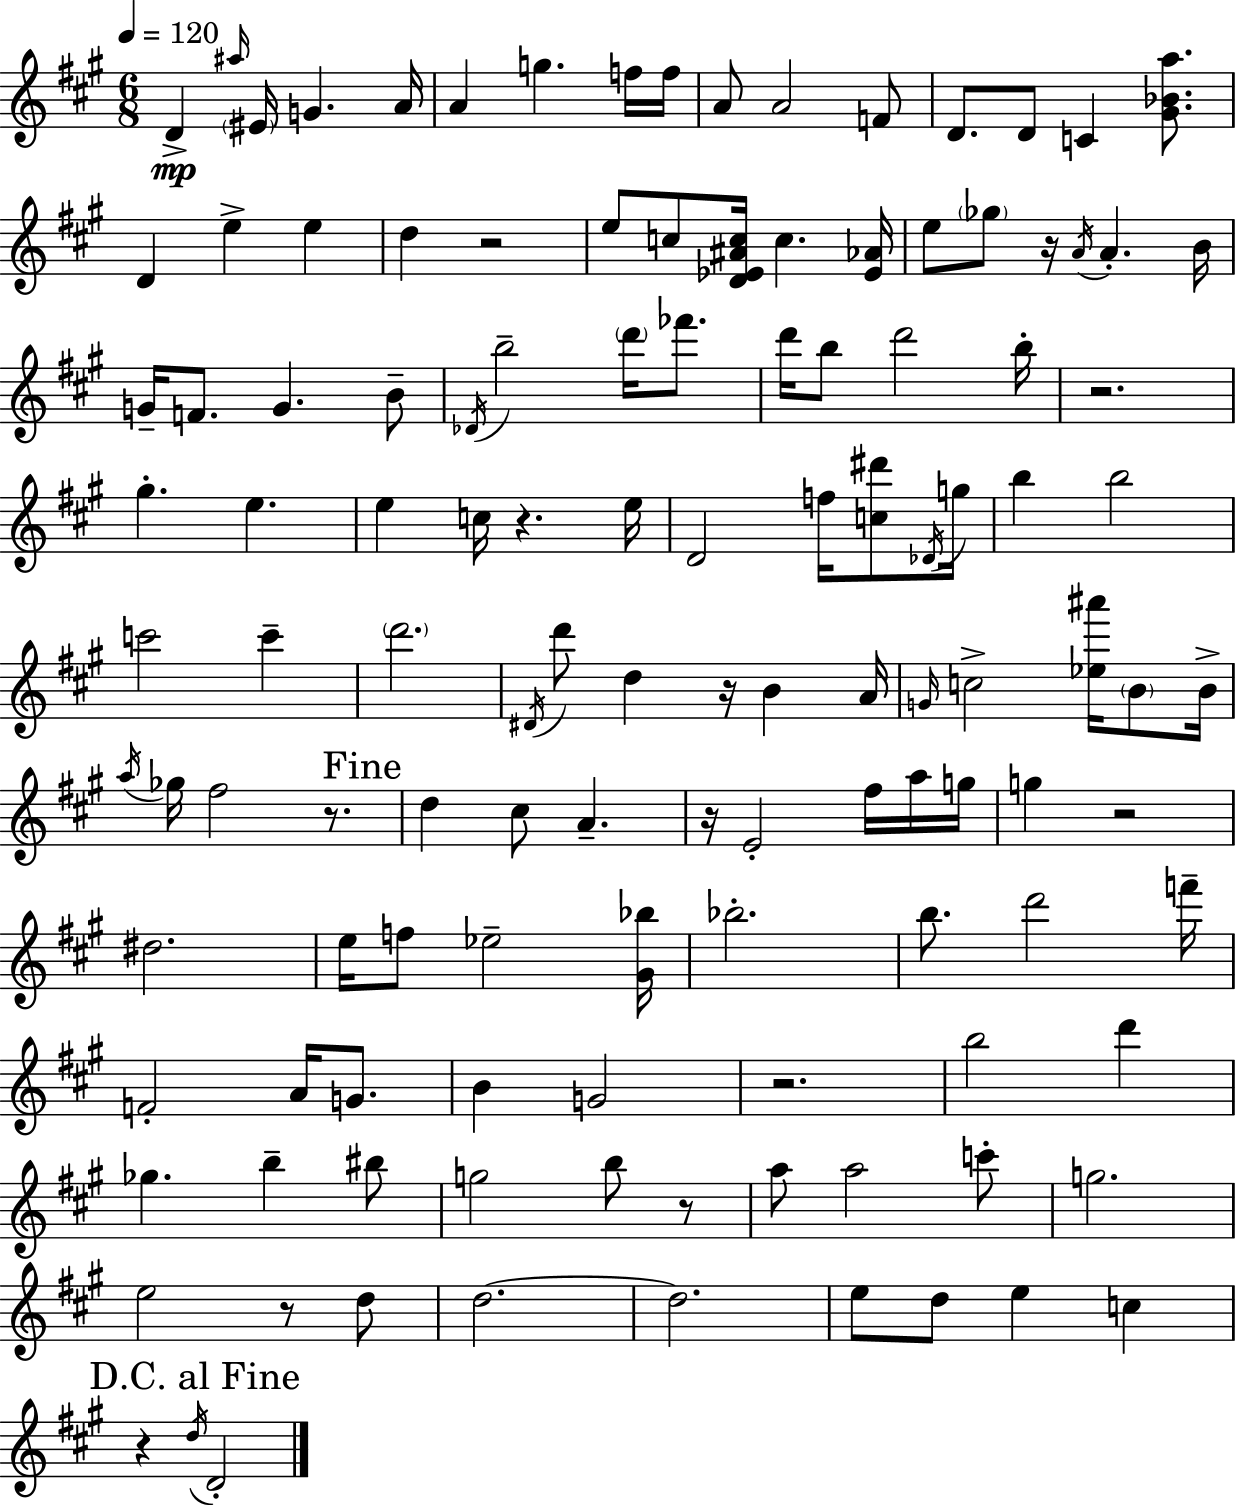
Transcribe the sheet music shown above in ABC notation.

X:1
T:
M:6/8
L:1/8
Q:1/4=120
K:A
!mp!!accent!D2 {^a/2} ^E/2 =G3 =A/2 | A2 =g3 =f/2 =f/2 | A A4 =F | D3/2 D =C2 [G_Ba]3/2 |
D2 !accent!e2 e2 | d2 z4 | e =c [D_E^A=c]/2 =c3 [_E_A]/2 | e _g z/2 {/A/2} .A3 B/2 |
!tenuto!=G/2 =F3/2 =G3 !tenuto!B | {/_D/2} !tenuto!b4 =d'/2 _f'3/2 | d'/2 b d'4 .b/2 | z6 |
.g3 e3 | e2 =c/2 z3 e/2 | D4 =f/2 [=c^d'] {/_D/2} =g/2 | b2 b4 |
=c'4 !tenuto!=c'2 | d'6 | {/^D/2} =d' =d2 z/2 B2 A/2 | {=G/2} !accent!=c4 [_e^a']/2 B !accent!B/2 |
{/a/2} _g/2 f4 z3/2 "^Fine"| d2 c !tenuto!A3 | z/2 .E4 f/2 a/2 =g/2 | =g2 z4 |
^d6 | e/2 =f !tenuto!_e4 [G_b]/2 | ._b6 | b3/2 d'4 !tenuto!=f'/2 |
.=F4 A/2 =G3/2 | B2 =G4 | z6 | b4 d'2 |
_g3 !tenuto!b2 ^b | =g4 b z | a a4 .=c' | =g6 |
e4 z d | d6- | d6 | e d e2 =c2 |
z2 {/d/2} .D4 "^D.C. al Fine"|]